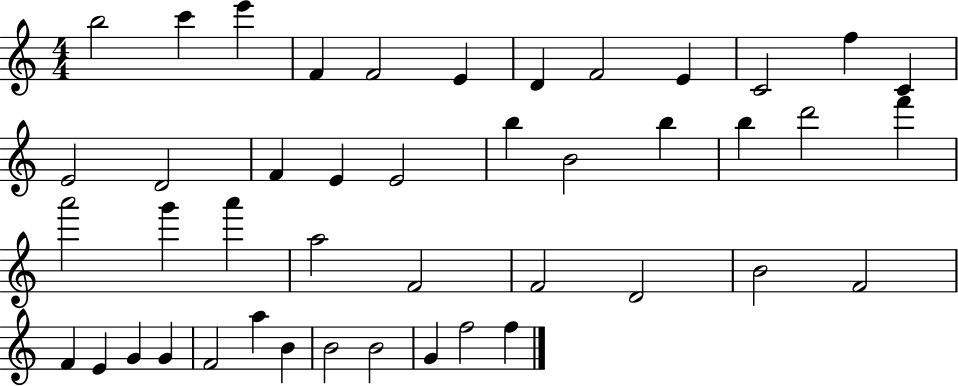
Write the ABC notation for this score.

X:1
T:
M:4/4
L:1/8
K:C
b4 c'2 e'2 | F2 F4 E2 | D2 F4 E2 | C4 f2 C2 |
E4 D4 | F2 E2 E4 | b2 B4 b2 | b2 d'4 f'2 |
a'4 g'2 a'2 | a4 F4 | F4 D4 | B4 F4 |
F2 E2 G2 G2 | F4 a2 B2 | B4 B4 | G2 f4 f2 |]